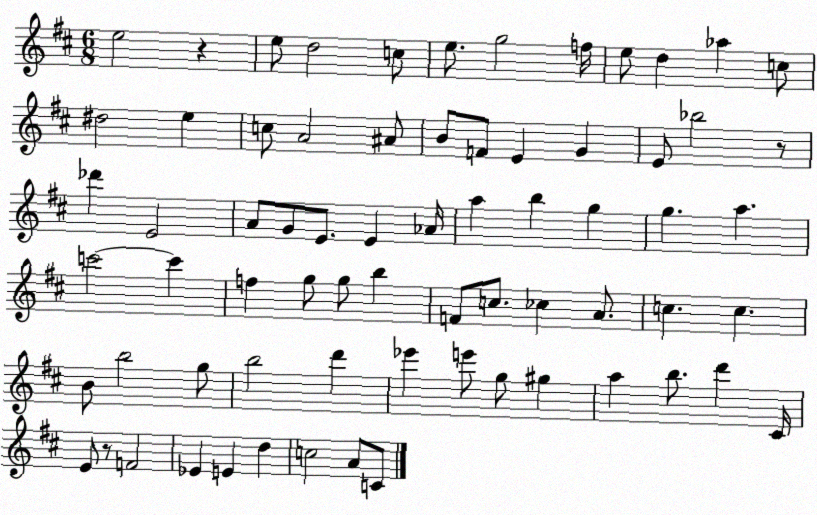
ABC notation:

X:1
T:
M:6/8
L:1/8
K:D
e4 z2 | e d4 =c | e3/2 g4 =f/2 | e d2 _a2 =c |
^d4 e2 | =c A4 ^A | B =F E2 G2 | E _b4 z |
_d'2 E4 | A G E3/2 E2 _A/2 | a2 b2 g2 | g3 a3 |
=c'4- =c'2 | =f2 g g b2 | =F =c3/2 _c2 A3/2 | =c3 =c3 |
B b4 g | b4 d'2 | _e'2 =e' g ^g2 | a2 b3/2 d'2 C/2 |
E z =F4 | _E2 =E2 d2 | =c4 A =C |]